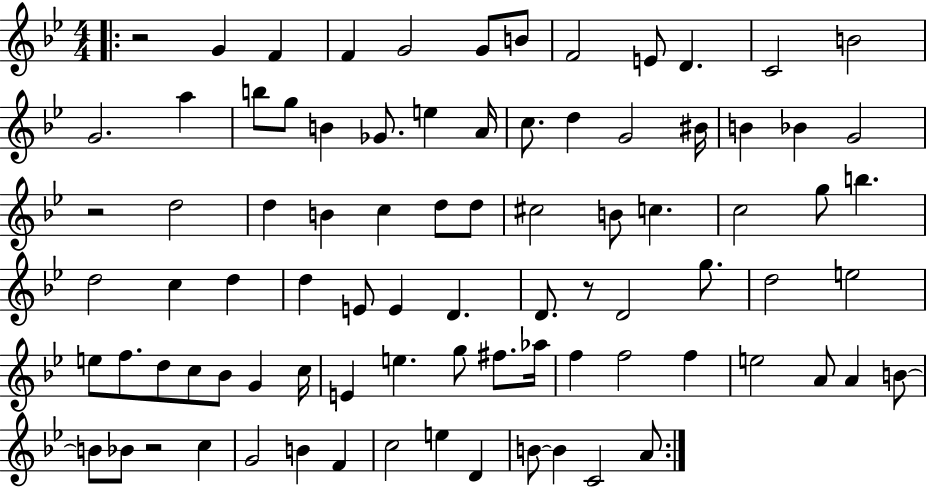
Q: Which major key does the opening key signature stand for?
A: Bb major